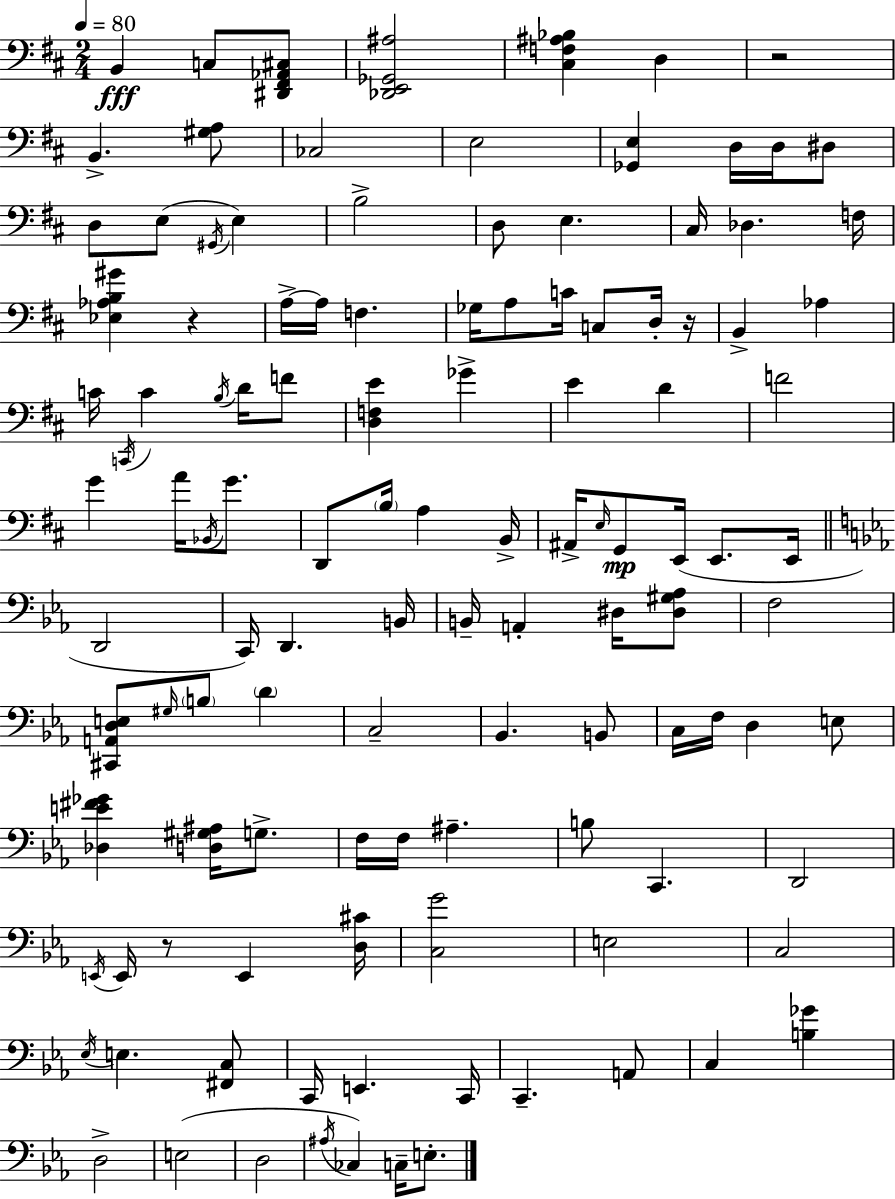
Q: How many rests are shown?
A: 4